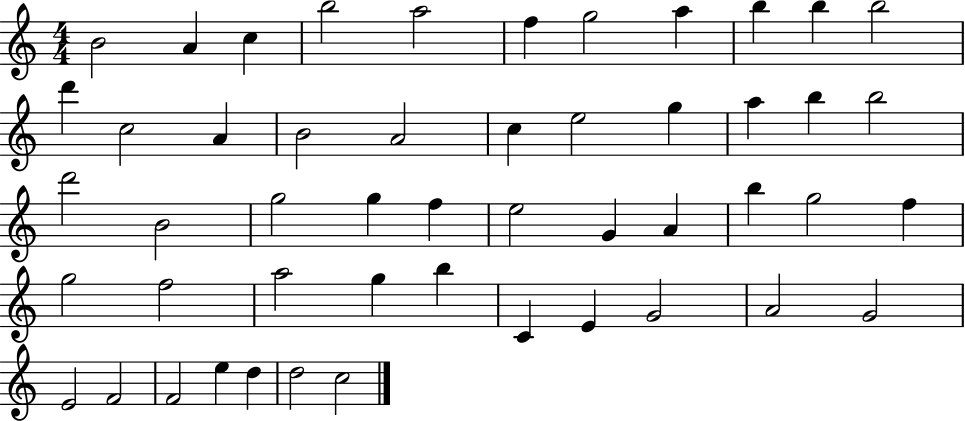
{
  \clef treble
  \numericTimeSignature
  \time 4/4
  \key c \major
  b'2 a'4 c''4 | b''2 a''2 | f''4 g''2 a''4 | b''4 b''4 b''2 | \break d'''4 c''2 a'4 | b'2 a'2 | c''4 e''2 g''4 | a''4 b''4 b''2 | \break d'''2 b'2 | g''2 g''4 f''4 | e''2 g'4 a'4 | b''4 g''2 f''4 | \break g''2 f''2 | a''2 g''4 b''4 | c'4 e'4 g'2 | a'2 g'2 | \break e'2 f'2 | f'2 e''4 d''4 | d''2 c''2 | \bar "|."
}